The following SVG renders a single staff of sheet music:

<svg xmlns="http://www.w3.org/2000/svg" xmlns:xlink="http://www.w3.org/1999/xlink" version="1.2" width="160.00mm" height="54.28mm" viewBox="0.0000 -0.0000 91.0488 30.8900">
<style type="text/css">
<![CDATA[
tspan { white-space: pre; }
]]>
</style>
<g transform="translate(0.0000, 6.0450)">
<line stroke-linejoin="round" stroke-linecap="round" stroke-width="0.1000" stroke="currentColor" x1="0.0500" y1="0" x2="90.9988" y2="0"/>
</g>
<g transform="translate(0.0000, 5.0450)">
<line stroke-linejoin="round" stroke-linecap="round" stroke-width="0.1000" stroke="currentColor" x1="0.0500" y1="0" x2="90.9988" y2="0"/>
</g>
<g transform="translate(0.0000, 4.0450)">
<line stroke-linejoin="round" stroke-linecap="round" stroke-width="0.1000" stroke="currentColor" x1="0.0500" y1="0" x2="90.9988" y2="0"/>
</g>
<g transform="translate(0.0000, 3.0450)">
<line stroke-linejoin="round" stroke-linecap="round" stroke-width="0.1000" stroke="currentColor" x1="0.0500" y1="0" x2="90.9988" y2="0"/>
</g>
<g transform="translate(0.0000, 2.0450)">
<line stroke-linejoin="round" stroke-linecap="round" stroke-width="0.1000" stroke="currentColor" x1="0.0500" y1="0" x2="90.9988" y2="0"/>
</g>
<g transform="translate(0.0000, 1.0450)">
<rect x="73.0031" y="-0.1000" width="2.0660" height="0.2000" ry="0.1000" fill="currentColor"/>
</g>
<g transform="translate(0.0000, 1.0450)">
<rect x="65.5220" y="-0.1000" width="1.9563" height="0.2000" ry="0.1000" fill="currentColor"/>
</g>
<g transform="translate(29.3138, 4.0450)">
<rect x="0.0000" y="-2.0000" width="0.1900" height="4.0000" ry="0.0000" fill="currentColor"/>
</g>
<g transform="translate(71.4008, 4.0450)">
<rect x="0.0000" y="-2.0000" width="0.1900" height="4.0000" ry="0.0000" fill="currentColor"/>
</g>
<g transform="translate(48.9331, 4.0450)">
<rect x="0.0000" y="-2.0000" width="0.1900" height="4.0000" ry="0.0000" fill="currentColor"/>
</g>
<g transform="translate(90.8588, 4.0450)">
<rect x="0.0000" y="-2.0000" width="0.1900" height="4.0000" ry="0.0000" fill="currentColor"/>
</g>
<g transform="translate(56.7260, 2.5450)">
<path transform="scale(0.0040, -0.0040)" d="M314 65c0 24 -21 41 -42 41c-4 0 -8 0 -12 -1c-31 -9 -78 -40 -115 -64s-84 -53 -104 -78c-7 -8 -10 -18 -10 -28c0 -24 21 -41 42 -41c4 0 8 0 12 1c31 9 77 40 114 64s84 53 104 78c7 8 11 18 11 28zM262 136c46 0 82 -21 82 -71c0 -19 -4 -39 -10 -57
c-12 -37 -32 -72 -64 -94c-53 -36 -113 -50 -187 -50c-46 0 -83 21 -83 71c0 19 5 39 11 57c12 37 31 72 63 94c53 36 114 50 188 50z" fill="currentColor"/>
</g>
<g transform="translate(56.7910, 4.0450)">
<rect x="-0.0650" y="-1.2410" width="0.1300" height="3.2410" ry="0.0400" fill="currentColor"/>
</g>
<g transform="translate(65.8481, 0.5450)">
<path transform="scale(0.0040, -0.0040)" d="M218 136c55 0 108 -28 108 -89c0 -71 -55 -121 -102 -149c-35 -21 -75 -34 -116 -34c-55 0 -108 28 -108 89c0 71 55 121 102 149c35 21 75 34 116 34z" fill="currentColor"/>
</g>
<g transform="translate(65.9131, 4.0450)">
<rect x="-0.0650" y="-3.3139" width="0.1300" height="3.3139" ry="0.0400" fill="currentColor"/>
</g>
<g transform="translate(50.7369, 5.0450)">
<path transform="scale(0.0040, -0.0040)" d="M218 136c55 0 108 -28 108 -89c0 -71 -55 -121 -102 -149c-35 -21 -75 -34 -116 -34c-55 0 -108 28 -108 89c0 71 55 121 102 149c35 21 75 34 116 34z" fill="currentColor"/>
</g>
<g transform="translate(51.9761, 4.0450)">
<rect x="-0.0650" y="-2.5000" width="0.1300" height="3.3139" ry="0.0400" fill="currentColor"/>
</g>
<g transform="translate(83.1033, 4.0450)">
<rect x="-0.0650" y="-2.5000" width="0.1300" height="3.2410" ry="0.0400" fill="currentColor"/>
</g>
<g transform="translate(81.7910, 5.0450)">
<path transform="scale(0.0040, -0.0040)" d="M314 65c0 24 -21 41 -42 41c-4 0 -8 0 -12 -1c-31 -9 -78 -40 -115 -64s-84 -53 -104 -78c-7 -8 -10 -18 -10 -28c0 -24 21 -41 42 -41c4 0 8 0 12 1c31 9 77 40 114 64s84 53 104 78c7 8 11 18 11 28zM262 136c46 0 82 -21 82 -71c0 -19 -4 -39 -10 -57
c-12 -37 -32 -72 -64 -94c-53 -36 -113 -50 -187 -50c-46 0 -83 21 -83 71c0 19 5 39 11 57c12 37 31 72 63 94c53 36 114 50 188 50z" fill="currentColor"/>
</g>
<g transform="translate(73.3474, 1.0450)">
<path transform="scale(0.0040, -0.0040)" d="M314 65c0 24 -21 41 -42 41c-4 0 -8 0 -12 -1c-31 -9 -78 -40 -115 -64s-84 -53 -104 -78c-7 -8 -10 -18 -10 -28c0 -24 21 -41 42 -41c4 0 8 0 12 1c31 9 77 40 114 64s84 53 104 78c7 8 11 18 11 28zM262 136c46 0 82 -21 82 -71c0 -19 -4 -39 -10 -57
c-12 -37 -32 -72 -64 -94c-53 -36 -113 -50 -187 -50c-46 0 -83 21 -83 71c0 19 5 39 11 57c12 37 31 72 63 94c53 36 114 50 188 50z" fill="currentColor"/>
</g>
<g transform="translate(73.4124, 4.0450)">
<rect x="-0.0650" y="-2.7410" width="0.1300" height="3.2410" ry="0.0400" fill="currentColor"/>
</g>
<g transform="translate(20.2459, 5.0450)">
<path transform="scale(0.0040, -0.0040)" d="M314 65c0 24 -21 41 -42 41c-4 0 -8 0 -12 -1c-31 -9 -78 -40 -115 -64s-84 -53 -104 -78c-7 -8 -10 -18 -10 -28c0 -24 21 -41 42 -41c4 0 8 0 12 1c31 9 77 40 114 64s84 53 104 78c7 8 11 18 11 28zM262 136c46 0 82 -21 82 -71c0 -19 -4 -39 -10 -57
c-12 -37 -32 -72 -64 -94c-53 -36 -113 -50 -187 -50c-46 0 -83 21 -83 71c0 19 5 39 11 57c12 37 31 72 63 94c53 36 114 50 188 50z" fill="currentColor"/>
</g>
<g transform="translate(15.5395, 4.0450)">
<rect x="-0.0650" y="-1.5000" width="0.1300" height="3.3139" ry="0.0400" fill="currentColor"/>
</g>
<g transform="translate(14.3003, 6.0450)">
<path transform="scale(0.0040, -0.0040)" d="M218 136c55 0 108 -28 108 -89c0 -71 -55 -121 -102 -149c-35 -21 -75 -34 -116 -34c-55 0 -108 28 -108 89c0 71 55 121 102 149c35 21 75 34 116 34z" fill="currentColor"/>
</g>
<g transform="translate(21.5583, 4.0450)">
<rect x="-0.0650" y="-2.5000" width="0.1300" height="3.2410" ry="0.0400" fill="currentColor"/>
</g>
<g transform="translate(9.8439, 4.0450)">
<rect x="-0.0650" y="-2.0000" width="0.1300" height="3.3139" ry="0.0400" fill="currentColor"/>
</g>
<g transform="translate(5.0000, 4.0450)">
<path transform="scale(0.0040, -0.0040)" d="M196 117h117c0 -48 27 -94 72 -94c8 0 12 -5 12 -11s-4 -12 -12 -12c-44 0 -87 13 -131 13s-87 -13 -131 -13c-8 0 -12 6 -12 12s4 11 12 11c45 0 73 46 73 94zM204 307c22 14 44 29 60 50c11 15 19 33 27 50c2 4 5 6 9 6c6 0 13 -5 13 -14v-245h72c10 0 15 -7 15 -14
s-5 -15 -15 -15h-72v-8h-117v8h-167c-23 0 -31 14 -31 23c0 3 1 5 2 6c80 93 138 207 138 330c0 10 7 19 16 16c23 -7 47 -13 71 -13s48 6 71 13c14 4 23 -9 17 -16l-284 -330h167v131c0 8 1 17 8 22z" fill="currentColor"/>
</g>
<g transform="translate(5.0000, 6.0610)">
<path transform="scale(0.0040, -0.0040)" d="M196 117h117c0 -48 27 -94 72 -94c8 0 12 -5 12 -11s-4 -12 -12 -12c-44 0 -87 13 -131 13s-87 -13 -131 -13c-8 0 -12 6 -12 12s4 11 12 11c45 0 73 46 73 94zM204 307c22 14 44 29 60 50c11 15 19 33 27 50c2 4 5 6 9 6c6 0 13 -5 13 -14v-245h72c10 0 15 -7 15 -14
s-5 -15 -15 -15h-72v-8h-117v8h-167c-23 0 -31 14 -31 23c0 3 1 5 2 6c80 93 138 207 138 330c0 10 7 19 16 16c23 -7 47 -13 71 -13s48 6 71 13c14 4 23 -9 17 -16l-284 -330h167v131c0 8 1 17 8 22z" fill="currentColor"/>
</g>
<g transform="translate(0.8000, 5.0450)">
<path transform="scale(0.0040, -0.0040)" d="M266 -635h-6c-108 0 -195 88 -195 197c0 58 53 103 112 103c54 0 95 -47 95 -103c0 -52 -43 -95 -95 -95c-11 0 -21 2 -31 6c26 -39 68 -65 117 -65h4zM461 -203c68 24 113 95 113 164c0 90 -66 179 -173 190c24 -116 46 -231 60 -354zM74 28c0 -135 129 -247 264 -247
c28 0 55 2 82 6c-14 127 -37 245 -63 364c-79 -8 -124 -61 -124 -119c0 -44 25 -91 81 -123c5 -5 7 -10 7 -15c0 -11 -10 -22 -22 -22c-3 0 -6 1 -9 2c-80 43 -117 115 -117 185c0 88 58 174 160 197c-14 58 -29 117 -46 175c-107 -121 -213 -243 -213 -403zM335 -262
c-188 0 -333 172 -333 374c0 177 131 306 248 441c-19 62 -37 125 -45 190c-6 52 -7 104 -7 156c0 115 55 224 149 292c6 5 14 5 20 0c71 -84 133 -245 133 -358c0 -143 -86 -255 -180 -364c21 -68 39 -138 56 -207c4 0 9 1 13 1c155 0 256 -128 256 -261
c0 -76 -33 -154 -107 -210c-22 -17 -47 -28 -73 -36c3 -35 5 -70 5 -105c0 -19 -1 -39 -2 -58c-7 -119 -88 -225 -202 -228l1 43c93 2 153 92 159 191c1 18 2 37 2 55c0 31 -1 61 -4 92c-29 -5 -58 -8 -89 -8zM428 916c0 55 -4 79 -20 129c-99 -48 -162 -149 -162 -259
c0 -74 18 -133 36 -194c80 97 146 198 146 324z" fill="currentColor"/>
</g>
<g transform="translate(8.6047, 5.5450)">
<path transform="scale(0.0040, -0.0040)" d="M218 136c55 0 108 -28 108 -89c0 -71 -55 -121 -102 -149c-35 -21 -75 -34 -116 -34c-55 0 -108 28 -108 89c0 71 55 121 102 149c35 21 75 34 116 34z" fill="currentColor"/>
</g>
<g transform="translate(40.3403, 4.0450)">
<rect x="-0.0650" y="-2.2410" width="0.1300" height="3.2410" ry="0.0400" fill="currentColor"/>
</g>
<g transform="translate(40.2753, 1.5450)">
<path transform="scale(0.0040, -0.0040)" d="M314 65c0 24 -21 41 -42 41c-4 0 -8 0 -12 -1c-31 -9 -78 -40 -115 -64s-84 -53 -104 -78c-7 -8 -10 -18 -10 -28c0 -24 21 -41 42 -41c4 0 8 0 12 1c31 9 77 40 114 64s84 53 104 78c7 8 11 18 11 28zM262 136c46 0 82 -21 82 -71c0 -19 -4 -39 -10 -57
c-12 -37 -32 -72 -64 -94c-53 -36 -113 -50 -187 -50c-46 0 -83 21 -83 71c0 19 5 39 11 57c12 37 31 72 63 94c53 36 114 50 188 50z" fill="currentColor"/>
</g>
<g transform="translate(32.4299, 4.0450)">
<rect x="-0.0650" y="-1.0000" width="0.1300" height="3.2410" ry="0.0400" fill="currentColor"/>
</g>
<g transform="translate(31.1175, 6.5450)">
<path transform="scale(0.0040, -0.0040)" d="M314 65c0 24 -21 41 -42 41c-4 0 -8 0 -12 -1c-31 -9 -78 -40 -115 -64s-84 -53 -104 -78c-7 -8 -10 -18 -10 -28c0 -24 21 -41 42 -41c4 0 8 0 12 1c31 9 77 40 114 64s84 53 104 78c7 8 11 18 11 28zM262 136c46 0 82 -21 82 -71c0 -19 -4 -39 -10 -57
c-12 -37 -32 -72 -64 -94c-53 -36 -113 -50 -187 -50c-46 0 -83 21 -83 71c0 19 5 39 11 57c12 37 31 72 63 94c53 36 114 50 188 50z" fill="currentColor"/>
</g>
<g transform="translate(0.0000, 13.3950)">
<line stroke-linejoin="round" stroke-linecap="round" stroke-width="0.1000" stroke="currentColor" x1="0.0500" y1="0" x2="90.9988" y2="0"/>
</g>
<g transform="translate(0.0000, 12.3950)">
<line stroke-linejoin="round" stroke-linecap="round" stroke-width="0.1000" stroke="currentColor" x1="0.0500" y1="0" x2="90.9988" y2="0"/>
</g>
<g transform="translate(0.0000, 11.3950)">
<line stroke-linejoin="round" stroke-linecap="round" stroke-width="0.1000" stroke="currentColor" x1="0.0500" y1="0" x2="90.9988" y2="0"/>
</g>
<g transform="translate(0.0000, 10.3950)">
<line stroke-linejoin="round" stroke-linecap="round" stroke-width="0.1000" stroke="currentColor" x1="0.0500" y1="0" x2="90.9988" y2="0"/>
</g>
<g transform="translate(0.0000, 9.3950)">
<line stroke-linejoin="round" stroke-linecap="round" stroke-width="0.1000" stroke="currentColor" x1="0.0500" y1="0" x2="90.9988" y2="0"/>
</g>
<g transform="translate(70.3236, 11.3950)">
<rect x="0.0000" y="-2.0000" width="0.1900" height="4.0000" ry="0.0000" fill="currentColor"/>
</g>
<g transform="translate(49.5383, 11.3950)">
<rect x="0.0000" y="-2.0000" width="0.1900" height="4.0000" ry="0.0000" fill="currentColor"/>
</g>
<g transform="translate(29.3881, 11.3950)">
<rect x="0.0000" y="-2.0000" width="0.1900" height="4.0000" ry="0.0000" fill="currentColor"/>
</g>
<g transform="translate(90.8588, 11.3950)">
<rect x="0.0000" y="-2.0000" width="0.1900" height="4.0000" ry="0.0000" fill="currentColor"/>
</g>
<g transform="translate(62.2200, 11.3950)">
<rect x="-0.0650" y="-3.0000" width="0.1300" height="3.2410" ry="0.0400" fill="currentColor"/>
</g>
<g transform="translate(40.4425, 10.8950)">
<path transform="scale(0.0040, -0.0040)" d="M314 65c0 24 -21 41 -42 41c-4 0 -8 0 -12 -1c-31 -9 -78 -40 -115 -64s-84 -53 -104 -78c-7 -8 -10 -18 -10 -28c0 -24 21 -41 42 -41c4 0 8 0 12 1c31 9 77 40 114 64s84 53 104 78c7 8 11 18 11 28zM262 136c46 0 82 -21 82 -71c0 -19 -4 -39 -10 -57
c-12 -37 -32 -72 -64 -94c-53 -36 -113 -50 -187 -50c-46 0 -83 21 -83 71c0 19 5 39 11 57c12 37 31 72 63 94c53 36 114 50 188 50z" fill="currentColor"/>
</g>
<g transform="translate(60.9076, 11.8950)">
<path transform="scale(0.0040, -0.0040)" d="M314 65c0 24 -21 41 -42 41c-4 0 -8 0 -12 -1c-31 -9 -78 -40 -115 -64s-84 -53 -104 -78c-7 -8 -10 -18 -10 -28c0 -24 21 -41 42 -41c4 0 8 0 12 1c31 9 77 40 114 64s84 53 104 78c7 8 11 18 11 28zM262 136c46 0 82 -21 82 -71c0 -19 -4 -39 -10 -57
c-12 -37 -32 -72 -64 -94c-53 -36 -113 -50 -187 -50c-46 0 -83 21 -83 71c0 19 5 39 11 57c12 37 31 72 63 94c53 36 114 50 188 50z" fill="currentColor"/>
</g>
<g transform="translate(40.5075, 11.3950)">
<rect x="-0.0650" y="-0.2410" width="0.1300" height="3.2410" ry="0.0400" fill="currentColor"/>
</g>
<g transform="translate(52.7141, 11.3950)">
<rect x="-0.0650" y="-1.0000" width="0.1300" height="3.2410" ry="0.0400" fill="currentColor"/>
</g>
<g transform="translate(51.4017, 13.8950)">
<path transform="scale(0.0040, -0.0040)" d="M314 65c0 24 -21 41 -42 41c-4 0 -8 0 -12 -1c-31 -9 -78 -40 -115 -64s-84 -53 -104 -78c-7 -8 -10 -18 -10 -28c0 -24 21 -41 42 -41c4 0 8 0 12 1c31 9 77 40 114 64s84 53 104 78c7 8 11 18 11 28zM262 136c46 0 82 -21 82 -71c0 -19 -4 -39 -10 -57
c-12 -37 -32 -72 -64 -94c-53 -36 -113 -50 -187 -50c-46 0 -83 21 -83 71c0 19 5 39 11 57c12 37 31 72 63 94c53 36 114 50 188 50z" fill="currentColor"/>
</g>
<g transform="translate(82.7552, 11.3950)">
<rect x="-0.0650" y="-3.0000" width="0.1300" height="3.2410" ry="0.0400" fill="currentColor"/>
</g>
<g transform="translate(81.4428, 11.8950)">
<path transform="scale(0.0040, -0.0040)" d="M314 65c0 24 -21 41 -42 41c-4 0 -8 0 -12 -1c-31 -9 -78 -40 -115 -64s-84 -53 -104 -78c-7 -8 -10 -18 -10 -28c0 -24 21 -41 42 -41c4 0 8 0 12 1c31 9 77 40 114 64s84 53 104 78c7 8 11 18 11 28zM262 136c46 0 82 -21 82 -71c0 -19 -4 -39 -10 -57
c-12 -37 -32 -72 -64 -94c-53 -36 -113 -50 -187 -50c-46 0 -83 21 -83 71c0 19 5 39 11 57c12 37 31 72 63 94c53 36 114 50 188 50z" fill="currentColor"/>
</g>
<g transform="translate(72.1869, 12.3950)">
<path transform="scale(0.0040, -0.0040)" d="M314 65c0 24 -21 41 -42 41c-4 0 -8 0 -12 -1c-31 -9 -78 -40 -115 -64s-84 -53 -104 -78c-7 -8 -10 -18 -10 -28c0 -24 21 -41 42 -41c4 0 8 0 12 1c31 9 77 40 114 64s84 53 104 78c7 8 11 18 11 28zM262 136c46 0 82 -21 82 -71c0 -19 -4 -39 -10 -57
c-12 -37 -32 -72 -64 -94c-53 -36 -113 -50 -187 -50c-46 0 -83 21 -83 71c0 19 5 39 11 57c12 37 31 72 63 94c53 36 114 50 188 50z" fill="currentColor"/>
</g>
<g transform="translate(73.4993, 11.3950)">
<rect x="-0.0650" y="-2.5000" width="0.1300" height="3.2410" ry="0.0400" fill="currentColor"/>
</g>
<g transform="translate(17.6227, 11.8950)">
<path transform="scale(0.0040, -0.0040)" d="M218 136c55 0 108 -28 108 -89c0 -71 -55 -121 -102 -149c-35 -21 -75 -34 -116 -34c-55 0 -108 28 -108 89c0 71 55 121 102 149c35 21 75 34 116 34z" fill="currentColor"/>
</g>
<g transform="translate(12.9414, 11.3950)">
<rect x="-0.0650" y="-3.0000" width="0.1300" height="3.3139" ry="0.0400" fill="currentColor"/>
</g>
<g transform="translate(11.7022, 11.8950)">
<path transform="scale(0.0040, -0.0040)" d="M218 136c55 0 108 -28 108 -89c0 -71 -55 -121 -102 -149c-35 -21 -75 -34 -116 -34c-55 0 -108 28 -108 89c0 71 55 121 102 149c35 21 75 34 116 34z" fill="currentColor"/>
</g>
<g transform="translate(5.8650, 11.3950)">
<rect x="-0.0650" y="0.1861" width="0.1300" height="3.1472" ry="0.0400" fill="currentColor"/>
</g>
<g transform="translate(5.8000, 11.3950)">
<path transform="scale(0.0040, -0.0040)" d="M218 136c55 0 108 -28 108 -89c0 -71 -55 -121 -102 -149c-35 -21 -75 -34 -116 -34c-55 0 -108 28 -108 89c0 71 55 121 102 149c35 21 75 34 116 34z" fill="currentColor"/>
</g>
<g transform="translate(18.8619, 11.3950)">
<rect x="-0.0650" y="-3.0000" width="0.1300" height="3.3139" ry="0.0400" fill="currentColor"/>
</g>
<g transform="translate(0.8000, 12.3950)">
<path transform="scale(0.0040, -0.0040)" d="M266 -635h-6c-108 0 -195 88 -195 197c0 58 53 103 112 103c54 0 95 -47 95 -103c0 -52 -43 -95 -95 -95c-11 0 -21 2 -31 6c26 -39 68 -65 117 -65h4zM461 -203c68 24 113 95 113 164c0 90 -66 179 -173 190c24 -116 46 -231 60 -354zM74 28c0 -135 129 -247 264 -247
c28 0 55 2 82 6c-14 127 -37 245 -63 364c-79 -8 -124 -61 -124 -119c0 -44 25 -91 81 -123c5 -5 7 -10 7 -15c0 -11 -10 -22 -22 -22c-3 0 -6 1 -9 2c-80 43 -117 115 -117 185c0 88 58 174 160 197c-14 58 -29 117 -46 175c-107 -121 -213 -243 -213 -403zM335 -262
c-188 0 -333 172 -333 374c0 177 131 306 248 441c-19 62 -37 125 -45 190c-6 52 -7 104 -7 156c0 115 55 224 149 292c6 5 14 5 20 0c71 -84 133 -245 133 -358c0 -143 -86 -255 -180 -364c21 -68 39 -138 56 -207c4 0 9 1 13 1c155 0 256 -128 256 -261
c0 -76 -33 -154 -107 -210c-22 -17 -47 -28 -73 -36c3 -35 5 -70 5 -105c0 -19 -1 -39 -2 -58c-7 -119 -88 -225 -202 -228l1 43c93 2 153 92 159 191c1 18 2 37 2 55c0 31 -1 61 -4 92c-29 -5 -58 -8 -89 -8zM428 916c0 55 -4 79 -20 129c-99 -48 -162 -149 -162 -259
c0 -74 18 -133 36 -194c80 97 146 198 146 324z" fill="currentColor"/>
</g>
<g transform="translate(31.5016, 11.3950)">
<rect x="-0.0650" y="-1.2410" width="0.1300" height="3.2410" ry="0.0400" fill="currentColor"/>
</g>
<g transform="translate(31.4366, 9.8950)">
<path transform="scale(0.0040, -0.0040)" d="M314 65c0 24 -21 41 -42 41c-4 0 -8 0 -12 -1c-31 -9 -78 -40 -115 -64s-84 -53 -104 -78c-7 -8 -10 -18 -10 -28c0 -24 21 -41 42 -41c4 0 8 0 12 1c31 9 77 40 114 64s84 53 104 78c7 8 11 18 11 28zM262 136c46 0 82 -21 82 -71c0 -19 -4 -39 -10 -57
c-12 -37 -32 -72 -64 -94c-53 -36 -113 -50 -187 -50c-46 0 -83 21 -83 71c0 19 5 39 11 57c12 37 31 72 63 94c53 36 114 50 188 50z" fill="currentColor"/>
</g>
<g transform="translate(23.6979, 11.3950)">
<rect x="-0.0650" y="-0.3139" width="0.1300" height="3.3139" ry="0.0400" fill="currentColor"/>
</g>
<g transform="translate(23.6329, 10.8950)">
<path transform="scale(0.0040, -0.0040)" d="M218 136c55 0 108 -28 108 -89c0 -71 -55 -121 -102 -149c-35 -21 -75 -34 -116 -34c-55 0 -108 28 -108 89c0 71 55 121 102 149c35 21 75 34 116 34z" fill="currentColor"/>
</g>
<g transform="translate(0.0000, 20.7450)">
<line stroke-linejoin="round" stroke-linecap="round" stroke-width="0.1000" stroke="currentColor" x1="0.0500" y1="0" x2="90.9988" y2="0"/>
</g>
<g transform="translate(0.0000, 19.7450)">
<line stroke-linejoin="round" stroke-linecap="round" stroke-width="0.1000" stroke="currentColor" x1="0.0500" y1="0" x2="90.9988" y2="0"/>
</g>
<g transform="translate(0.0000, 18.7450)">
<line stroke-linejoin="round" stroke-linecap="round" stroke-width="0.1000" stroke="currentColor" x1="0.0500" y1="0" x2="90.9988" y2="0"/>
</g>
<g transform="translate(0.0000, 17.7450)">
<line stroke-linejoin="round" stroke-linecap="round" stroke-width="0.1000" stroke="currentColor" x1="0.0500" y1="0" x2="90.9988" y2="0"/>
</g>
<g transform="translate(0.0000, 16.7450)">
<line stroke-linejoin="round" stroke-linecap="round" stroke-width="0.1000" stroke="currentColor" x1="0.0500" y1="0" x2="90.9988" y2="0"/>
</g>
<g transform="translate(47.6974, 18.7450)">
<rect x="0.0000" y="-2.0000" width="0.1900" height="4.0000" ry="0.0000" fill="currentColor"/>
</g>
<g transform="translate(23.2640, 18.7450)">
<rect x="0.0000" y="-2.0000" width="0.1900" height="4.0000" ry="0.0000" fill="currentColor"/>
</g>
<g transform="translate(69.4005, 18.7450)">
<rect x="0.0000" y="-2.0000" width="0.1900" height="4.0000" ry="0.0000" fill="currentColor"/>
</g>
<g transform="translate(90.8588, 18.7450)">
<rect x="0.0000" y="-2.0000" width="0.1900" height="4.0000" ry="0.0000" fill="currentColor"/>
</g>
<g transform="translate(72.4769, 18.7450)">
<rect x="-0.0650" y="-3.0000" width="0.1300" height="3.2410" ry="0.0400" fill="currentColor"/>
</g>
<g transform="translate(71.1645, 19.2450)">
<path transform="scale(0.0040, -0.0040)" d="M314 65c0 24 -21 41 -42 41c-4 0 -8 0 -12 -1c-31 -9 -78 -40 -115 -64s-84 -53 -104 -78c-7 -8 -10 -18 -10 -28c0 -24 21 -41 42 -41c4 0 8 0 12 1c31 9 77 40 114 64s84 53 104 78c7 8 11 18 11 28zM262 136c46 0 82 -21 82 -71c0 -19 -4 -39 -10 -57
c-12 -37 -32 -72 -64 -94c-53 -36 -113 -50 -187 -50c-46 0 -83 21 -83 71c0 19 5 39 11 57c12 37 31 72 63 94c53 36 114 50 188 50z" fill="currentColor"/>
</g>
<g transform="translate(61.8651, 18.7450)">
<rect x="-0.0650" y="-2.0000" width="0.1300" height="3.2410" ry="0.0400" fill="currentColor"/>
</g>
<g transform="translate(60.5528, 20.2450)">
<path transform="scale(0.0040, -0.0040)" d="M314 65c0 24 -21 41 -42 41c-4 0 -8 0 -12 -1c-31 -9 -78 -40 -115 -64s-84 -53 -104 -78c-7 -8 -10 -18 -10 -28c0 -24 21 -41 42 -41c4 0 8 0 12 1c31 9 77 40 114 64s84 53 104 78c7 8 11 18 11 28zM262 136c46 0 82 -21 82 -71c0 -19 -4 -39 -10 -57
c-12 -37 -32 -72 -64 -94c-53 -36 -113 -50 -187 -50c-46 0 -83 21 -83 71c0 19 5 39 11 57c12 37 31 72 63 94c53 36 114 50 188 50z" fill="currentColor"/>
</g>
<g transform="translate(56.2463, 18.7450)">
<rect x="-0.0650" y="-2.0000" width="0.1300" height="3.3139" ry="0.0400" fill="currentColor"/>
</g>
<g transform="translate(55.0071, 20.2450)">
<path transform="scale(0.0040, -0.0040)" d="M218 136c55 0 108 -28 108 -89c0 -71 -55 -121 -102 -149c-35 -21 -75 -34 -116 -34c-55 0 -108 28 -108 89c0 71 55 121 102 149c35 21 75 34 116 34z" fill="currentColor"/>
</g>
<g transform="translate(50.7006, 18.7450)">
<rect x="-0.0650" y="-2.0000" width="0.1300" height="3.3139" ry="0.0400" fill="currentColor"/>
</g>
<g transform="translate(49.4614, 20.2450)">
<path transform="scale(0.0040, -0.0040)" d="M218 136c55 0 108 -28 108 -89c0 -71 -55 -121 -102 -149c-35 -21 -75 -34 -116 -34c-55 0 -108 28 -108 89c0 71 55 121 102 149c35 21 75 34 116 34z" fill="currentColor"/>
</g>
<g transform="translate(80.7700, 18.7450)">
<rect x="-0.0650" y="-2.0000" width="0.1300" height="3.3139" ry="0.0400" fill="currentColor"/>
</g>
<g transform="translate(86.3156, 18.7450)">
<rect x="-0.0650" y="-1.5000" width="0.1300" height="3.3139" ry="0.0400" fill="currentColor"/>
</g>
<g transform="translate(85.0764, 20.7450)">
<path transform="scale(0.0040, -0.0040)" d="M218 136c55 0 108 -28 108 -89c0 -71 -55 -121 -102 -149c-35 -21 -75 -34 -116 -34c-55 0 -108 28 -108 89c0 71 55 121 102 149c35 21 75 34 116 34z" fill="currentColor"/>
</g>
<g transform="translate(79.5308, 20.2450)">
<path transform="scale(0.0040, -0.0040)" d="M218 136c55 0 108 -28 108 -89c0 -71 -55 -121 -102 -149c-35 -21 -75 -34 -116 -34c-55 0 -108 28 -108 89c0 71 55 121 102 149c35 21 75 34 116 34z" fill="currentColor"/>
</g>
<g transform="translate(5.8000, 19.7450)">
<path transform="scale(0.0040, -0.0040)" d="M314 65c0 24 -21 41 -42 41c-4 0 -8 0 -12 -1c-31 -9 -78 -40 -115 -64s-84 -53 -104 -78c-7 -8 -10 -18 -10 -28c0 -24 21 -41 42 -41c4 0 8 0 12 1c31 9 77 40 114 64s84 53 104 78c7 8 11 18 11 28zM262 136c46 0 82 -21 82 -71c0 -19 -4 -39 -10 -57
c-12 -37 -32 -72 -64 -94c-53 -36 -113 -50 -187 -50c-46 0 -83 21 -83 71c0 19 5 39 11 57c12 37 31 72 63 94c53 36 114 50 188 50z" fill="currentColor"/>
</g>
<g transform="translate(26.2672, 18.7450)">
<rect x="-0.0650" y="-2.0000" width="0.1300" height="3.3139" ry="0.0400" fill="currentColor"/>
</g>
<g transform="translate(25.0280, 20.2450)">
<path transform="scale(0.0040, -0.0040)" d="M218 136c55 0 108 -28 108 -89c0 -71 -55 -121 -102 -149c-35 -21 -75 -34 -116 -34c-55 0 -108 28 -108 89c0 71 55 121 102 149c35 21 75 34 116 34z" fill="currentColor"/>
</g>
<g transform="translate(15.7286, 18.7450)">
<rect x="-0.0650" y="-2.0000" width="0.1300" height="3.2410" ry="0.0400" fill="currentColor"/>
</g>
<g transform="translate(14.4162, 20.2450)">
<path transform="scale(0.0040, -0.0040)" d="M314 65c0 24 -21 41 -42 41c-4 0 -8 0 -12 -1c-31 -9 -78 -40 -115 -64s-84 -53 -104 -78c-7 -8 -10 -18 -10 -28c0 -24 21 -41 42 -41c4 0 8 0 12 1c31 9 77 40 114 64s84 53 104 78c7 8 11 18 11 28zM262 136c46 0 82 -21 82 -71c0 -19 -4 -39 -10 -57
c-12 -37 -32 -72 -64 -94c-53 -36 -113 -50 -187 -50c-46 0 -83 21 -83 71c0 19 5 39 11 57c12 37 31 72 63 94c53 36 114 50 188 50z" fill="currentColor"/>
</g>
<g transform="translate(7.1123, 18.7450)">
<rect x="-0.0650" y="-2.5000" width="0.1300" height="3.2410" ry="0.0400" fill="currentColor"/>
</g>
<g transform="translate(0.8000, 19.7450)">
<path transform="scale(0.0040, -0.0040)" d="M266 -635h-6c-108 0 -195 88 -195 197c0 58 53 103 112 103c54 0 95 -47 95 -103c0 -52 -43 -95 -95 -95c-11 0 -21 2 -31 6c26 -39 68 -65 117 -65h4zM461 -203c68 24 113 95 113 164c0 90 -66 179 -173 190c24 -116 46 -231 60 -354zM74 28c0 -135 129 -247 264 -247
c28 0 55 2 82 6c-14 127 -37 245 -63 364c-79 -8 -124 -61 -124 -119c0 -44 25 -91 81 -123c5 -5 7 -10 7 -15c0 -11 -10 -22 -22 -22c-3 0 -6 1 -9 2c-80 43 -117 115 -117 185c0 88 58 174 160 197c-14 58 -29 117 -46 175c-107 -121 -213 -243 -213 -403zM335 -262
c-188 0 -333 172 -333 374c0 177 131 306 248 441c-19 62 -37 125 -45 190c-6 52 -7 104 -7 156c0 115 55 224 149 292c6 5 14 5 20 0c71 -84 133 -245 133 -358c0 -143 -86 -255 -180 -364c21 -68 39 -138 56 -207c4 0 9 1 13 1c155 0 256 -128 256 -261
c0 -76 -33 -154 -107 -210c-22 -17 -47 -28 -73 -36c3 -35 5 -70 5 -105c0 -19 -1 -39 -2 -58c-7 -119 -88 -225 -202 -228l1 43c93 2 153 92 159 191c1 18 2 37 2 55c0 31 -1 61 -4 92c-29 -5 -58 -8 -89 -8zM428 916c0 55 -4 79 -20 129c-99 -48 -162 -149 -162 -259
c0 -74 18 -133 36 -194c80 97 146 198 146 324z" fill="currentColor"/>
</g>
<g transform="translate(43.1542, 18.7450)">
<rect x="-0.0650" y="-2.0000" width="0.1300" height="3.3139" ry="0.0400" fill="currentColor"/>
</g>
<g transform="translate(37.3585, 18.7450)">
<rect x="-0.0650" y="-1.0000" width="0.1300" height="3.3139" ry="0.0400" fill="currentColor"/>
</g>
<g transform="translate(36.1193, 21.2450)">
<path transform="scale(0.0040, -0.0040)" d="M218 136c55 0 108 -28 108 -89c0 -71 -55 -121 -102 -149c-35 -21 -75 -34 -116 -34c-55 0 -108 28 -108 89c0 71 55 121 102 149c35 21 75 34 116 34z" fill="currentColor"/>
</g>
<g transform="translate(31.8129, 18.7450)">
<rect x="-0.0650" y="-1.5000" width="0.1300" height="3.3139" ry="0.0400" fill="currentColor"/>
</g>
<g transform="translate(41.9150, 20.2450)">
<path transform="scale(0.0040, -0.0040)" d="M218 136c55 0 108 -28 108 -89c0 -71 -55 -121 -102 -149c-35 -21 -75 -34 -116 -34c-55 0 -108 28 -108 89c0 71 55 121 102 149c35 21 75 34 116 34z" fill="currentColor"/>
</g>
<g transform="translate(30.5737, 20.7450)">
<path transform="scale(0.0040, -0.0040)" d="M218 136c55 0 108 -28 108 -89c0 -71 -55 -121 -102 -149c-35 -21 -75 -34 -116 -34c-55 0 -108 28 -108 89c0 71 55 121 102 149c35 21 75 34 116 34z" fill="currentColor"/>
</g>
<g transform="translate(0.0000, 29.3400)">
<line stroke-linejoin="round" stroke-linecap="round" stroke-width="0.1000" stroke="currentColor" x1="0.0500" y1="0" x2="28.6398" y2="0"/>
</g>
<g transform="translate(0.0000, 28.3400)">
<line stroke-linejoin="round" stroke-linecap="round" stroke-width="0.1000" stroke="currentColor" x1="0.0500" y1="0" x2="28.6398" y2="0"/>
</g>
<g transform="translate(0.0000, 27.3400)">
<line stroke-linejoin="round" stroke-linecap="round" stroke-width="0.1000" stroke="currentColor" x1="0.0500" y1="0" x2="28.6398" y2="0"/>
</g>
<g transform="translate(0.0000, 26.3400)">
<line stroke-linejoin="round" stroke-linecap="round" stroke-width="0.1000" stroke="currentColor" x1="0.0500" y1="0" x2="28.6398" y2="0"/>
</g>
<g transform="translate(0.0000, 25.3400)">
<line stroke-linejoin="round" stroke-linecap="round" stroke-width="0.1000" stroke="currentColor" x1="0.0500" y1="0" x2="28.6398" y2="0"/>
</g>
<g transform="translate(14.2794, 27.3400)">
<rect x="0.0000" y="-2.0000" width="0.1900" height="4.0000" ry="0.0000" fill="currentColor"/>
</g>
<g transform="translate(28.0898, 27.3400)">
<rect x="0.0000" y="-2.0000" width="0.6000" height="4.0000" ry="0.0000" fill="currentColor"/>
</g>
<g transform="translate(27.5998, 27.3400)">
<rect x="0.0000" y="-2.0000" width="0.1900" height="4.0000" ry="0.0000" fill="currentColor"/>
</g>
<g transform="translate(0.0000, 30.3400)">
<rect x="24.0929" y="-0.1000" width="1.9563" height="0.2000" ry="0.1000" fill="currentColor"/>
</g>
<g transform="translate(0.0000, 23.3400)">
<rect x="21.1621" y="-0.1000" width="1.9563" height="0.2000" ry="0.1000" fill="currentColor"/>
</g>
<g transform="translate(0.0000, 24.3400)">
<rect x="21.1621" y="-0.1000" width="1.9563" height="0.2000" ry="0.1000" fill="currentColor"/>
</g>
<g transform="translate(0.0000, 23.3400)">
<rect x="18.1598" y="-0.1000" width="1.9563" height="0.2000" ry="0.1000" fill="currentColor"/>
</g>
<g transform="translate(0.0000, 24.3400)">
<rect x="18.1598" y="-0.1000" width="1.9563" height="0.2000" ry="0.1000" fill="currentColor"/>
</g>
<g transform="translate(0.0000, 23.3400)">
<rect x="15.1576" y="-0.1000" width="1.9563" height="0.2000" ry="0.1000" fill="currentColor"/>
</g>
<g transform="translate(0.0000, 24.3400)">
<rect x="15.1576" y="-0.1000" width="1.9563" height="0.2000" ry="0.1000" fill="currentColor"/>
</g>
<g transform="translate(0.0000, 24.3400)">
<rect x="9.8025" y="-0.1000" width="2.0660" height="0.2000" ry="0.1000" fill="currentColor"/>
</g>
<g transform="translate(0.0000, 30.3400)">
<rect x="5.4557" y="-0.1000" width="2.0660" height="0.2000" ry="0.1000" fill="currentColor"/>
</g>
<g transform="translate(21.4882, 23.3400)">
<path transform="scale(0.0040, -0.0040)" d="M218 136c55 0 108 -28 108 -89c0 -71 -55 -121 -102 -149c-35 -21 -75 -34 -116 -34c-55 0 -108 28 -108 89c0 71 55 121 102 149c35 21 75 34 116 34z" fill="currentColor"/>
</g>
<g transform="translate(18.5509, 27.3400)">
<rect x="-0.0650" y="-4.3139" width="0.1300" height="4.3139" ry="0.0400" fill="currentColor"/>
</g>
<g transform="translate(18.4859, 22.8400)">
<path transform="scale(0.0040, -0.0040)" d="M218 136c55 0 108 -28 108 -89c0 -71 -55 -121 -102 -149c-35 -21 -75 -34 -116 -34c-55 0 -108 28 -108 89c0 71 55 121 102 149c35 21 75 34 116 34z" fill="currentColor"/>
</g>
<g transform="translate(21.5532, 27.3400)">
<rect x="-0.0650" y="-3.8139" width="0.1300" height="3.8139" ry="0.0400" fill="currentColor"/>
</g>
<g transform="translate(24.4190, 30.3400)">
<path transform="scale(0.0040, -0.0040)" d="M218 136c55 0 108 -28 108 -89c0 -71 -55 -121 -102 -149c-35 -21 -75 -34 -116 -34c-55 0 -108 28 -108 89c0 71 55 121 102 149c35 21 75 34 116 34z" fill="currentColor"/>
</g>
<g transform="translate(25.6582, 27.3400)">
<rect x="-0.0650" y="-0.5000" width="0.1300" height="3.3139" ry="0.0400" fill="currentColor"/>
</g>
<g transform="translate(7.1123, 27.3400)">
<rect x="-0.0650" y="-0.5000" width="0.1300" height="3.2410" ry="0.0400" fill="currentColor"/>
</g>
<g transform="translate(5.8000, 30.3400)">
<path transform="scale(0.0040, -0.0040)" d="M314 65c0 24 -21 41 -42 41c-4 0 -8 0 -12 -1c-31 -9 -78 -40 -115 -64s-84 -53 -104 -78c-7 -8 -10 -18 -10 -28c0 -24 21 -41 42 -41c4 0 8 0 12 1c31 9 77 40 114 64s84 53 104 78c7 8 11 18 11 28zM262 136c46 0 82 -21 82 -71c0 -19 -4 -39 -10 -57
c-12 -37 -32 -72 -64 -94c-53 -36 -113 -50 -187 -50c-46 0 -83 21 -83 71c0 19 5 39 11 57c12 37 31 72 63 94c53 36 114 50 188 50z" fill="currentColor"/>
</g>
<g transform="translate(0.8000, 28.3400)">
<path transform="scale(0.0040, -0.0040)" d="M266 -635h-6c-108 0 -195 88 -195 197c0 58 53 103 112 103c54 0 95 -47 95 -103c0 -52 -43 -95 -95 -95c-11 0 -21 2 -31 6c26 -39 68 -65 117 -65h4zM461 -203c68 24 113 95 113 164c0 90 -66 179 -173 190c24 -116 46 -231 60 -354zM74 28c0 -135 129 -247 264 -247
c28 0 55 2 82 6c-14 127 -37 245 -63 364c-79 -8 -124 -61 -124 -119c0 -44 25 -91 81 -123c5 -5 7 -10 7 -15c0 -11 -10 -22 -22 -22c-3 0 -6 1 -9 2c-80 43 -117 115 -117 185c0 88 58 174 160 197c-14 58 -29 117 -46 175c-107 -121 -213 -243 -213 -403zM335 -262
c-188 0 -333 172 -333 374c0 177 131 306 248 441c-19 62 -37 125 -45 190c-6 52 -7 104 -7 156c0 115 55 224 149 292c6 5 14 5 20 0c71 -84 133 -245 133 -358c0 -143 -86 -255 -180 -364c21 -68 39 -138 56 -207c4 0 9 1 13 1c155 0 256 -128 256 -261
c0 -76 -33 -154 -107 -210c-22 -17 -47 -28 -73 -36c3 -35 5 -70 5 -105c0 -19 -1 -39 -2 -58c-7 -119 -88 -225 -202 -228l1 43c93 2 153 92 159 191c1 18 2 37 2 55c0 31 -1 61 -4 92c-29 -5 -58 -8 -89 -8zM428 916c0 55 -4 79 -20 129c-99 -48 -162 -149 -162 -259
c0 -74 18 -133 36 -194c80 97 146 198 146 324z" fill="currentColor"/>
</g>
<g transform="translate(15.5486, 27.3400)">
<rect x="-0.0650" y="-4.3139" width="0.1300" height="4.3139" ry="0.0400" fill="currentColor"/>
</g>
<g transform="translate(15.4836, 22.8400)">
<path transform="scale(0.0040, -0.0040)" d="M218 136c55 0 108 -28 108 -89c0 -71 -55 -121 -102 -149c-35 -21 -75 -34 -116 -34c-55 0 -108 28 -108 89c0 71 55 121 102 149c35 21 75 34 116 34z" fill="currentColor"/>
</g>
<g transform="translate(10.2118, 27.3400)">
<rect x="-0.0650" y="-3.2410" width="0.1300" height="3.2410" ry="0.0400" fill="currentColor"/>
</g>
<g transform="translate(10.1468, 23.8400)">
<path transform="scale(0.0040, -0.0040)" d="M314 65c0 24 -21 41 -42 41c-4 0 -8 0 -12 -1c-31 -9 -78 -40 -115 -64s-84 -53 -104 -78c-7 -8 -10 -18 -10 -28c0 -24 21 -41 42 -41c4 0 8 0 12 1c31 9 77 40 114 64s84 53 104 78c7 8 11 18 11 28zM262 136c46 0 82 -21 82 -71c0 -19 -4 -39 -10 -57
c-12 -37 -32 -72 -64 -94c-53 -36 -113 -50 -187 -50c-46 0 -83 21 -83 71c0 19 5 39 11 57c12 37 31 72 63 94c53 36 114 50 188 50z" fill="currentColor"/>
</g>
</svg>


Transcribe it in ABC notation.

X:1
T:
M:4/4
L:1/8
K:C
F2 E2 G4 | D4 g4 | G2 e4 b2 | a4 G4 |
B2 A2 A2 c2 | e4 c4 | D4 A4 | G4 A4 |
G4 F4 | F2 E2 D2 F2 | F2 F2 F4 | A4 F2 E2 |
C4 b4 | d'2 d'2 c'2 C2 |]